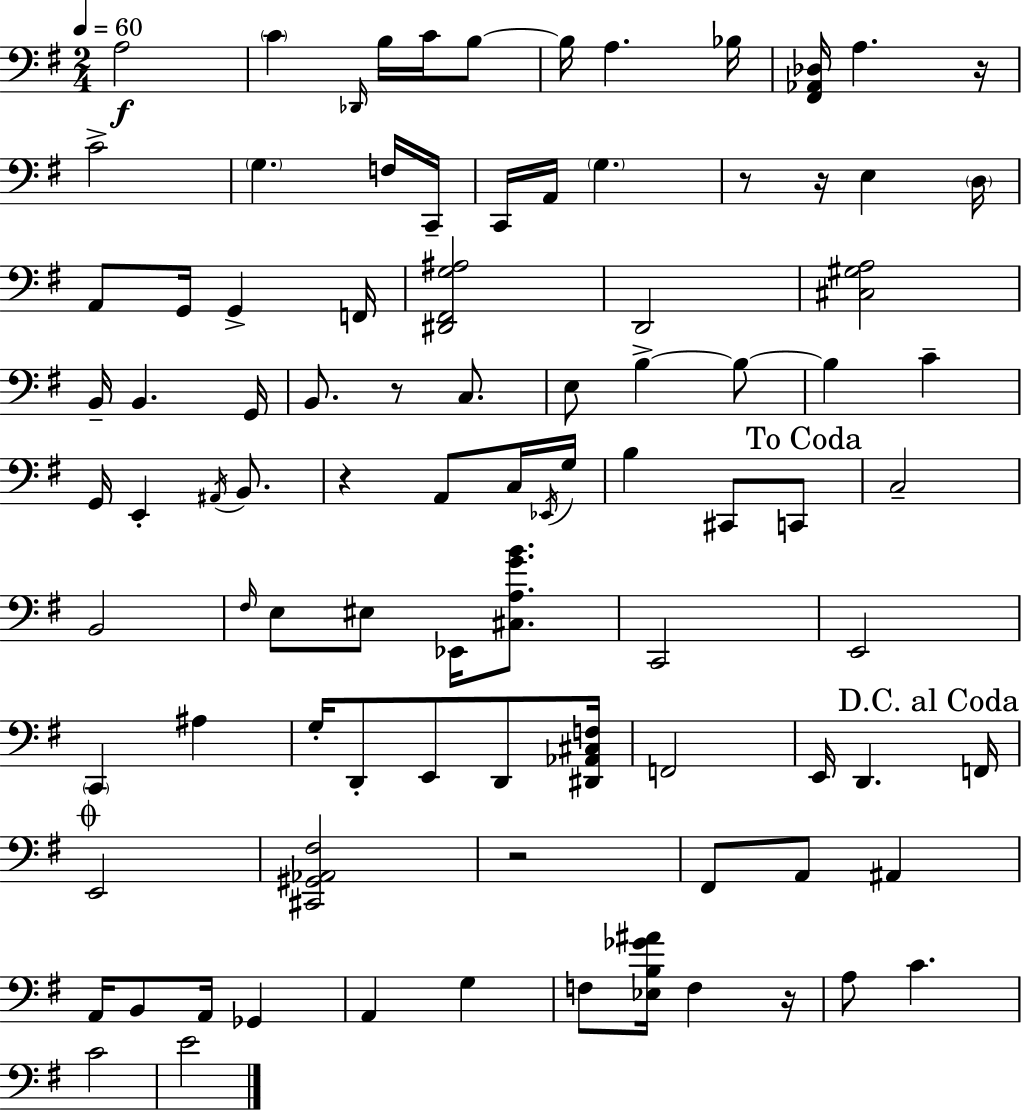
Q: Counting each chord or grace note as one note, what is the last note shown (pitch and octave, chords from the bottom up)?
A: E4